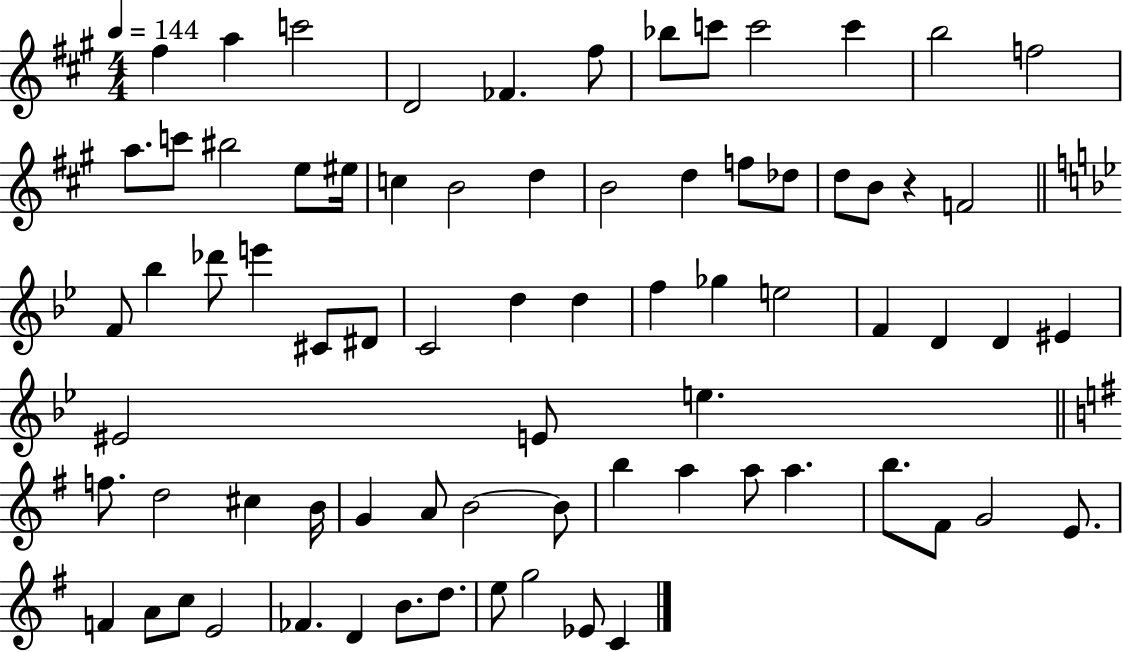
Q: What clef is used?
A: treble